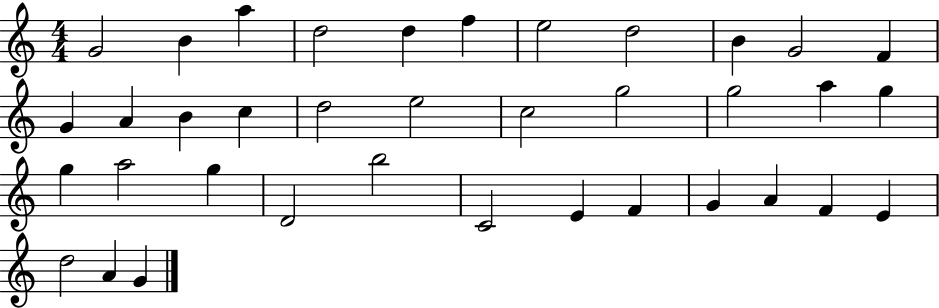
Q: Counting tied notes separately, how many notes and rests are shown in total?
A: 37